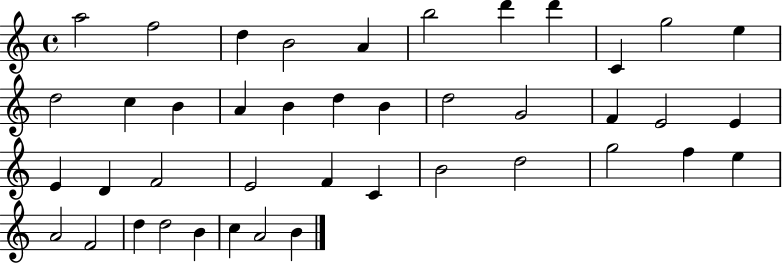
{
  \clef treble
  \time 4/4
  \defaultTimeSignature
  \key c \major
  a''2 f''2 | d''4 b'2 a'4 | b''2 d'''4 d'''4 | c'4 g''2 e''4 | \break d''2 c''4 b'4 | a'4 b'4 d''4 b'4 | d''2 g'2 | f'4 e'2 e'4 | \break e'4 d'4 f'2 | e'2 f'4 c'4 | b'2 d''2 | g''2 f''4 e''4 | \break a'2 f'2 | d''4 d''2 b'4 | c''4 a'2 b'4 | \bar "|."
}